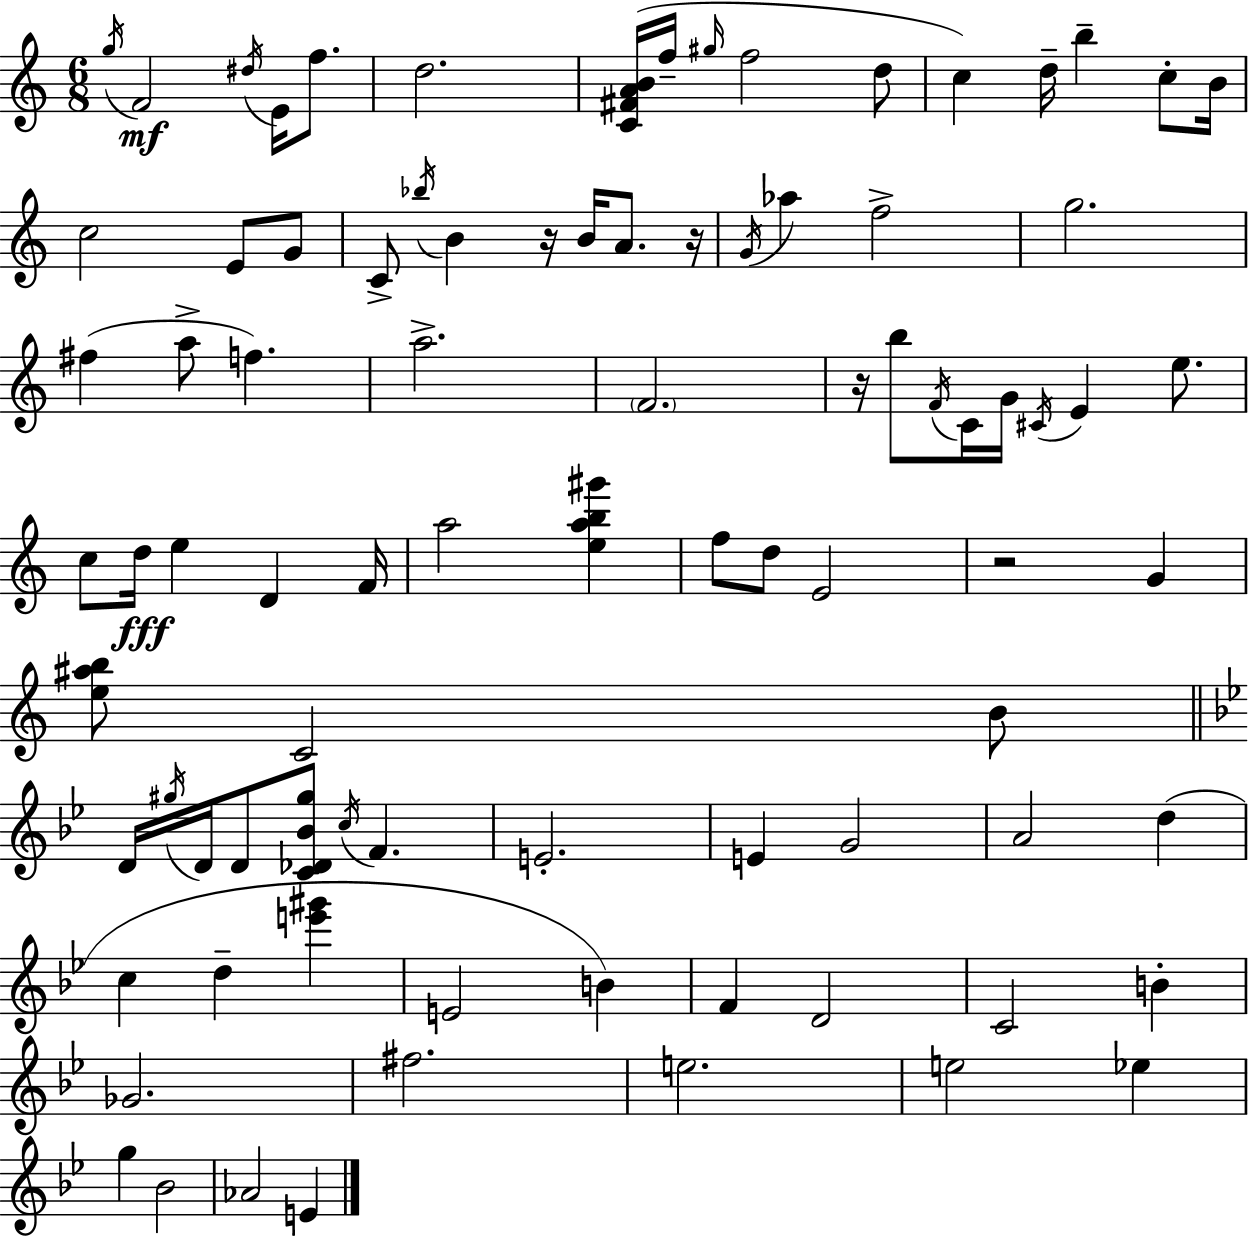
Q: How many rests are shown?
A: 4